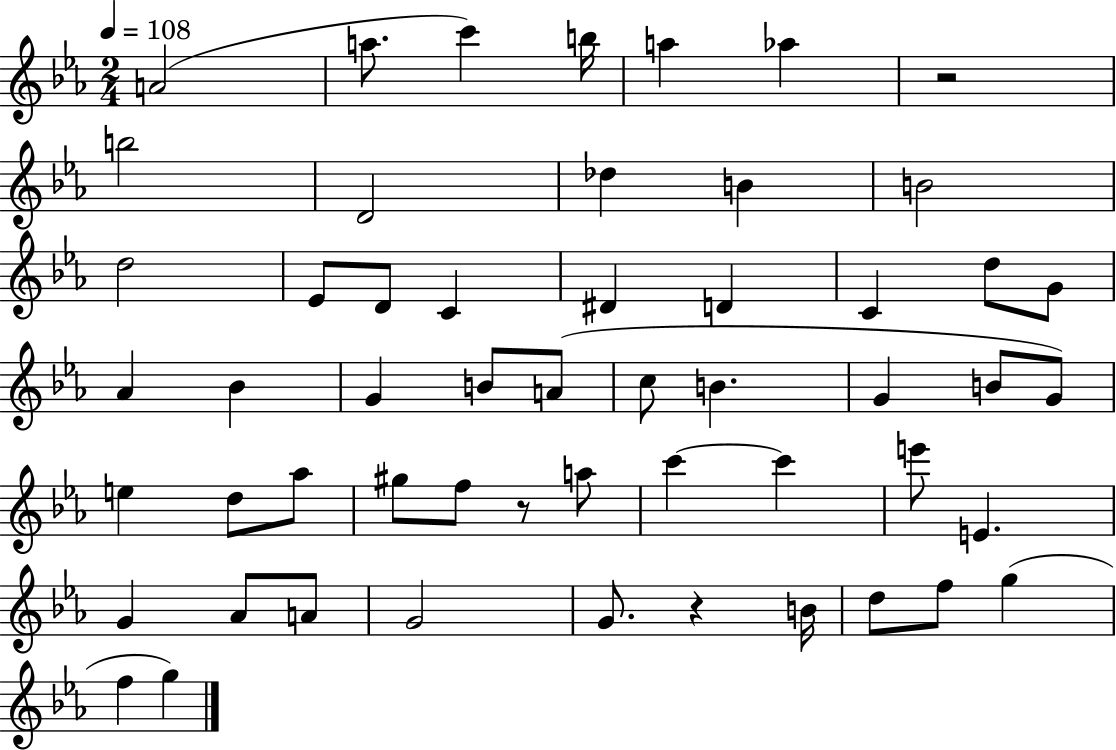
X:1
T:
M:2/4
L:1/8
Q:1/4=108
K:Eb
(=A4 | =a3/2 c'2) =b/2 | =a2 _a2 | z4 |
=b4 | D4 | _d2 =B2 | =B4 |
d4 | E D C2 | ^D2 =D2 | C2 d G |
A2 B2 | G2 =B (=A | c =B3 | G2 =B G) |
=e2 d a | ^g f z =a | c'2- c'2 | =e' =E3 |
G2 A =A | G4 | G3/2 z2 =B/2 | d f (g2 |
f2 g2) |]